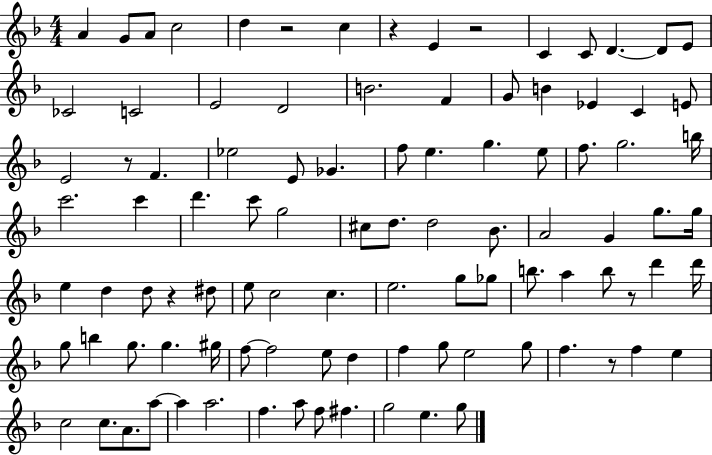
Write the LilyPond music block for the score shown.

{
  \clef treble
  \numericTimeSignature
  \time 4/4
  \key f \major
  a'4 g'8 a'8 c''2 | d''4 r2 c''4 | r4 e'4 r2 | c'4 c'8 d'4.~ d'8 e'8 | \break ces'2 c'2 | e'2 d'2 | b'2. f'4 | g'8 b'4 ees'4 c'4 e'8 | \break e'2 r8 f'4. | ees''2 e'8 ges'4. | f''8 e''4. g''4. e''8 | f''8. g''2. b''16 | \break c'''2. c'''4 | d'''4. c'''8 g''2 | cis''8 d''8. d''2 bes'8. | a'2 g'4 g''8. g''16 | \break e''4 d''4 d''8 r4 dis''8 | e''8 c''2 c''4. | e''2. g''8 ges''8 | b''8. a''4 b''8 r8 d'''4 d'''16 | \break g''8 b''4 g''8. g''4. gis''16 | f''8~ f''2 e''8 d''4 | f''4 g''8 e''2 g''8 | f''4. r8 f''4 e''4 | \break c''2 c''8. a'8. a''8~ | a''4 a''2. | f''4. a''8 f''8 fis''4. | g''2 e''4. g''8 | \break \bar "|."
}